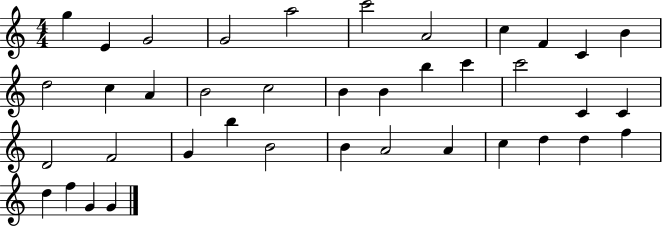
{
  \clef treble
  \numericTimeSignature
  \time 4/4
  \key c \major
  g''4 e'4 g'2 | g'2 a''2 | c'''2 a'2 | c''4 f'4 c'4 b'4 | \break d''2 c''4 a'4 | b'2 c''2 | b'4 b'4 b''4 c'''4 | c'''2 c'4 c'4 | \break d'2 f'2 | g'4 b''4 b'2 | b'4 a'2 a'4 | c''4 d''4 d''4 f''4 | \break d''4 f''4 g'4 g'4 | \bar "|."
}